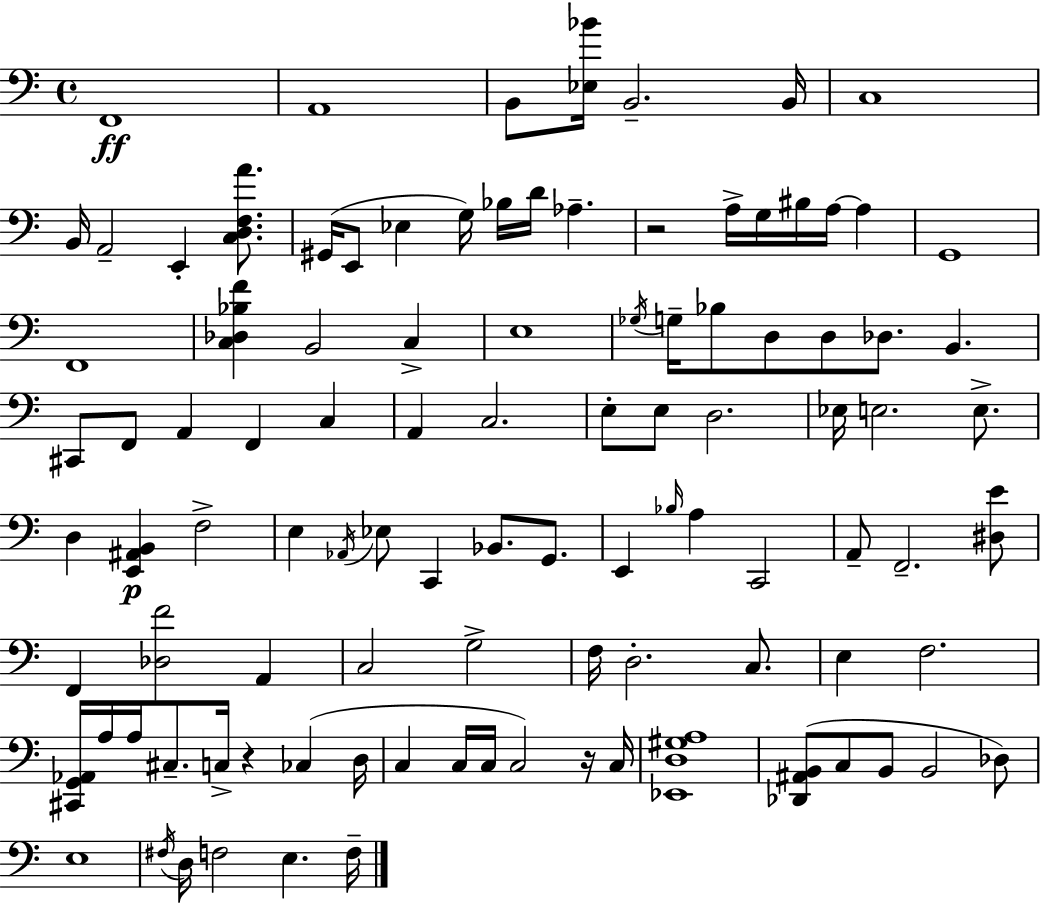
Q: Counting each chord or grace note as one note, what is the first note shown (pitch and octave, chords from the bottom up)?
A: F2